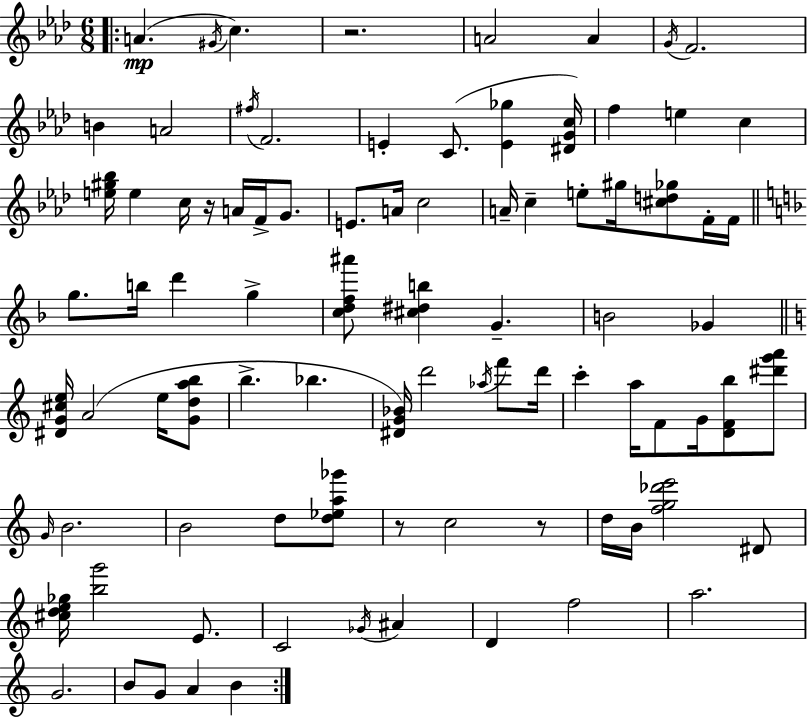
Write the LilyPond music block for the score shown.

{
  \clef treble
  \numericTimeSignature
  \time 6/8
  \key aes \major
  \repeat volta 2 { \bar ".|:" a'4.(\mp \acciaccatura { gis'16 } c''4.) | r2. | a'2 a'4 | \acciaccatura { g'16 } f'2. | \break b'4 a'2 | \acciaccatura { fis''16 } f'2. | e'4-. c'8.( <e' ges''>4 <dis' g' c''>16) | f''4 e''4 c''4 | \break <e'' gis'' bes''>16 e''4 c''16 r16 a'16 f'16-> g'8. | e'8. a'16 c''2 | a'16-- c''4-- e''8-. gis''16 <cis'' d'' ges''>8 f'16-. f'16 | \bar "||" \break \key f \major g''8. b''16 d'''4 g''4-> | <c'' d'' f'' ais'''>8 <cis'' dis'' b''>4 g'4.-- | b'2 ges'4 | \bar "||" \break \key c \major <dis' g' cis'' e''>16 a'2( e''16 <g' d'' a'' b''>8 | b''4.-> bes''4. | <dis' g' bes'>16) d'''2 \acciaccatura { aes''16 } f'''8 d'''16 | c'''4-. a''16 f'8 g'16 <d' f' b''>8 <dis''' g''' a'''>8 | \break \grace { g'16 } b'2. | b'2 d''8 <d'' ees'' a'' ges'''>8 | r8 c''2 r8 | d''16 b'16 <f'' g'' des''' e'''>2 dis'8 | \break <cis'' d'' e'' ges''>16 <b'' g'''>2 e'8. | c'2 \acciaccatura { ges'16 } ais'4 | d'4 f''2 | a''2. | \break g'2. | b'8 g'8 a'4 b'4 | }
}